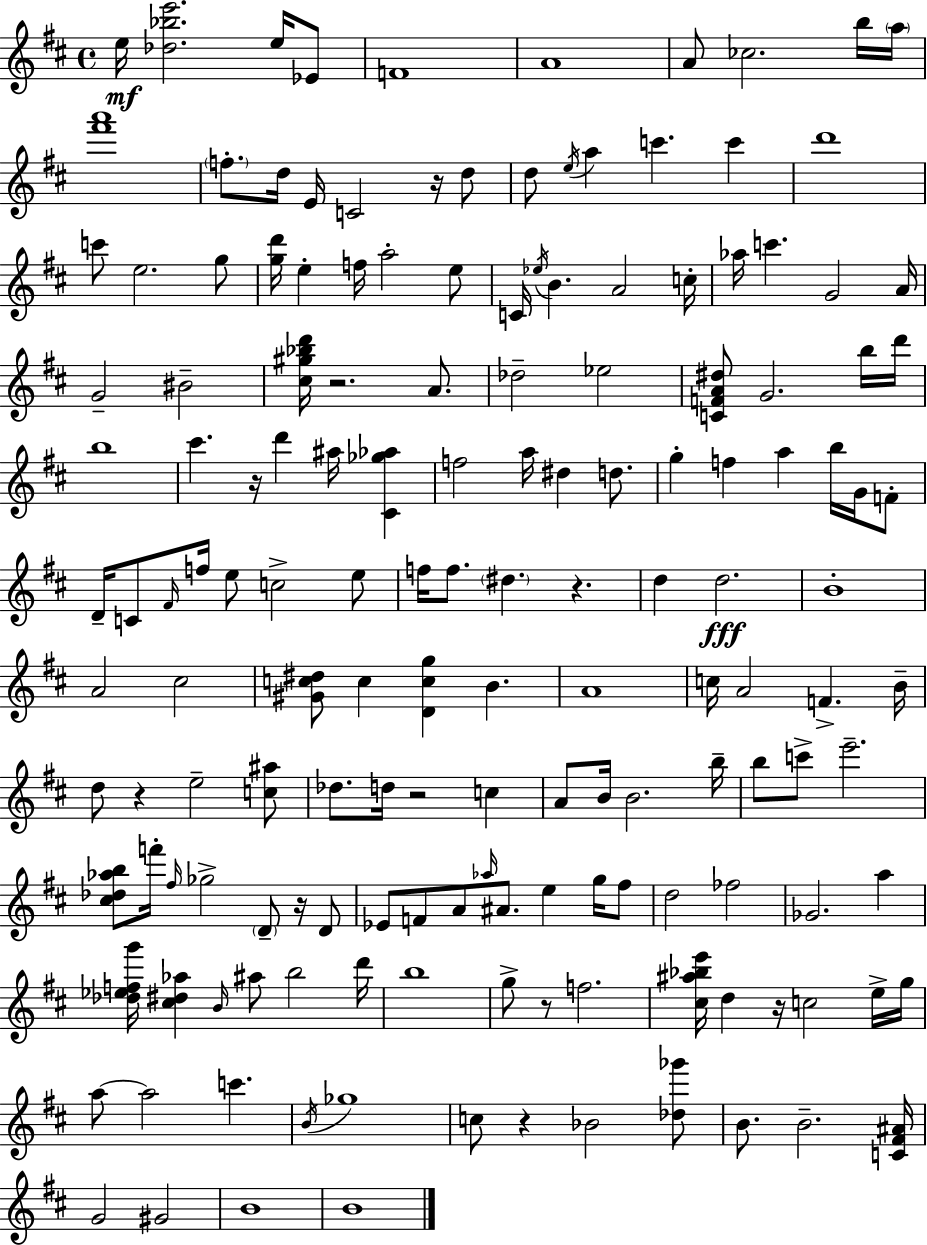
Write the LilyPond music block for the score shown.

{
  \clef treble
  \time 4/4
  \defaultTimeSignature
  \key d \major
  e''16\mf <des'' bes'' e'''>2. e''16 ees'8 | f'1 | a'1 | a'8 ces''2. b''16 \parenthesize a''16 | \break <fis''' a'''>1 | \parenthesize f''8.-. d''16 e'16 c'2 r16 d''8 | d''8 \acciaccatura { e''16 } a''4 c'''4. c'''4 | d'''1 | \break c'''8 e''2. g''8 | <g'' d'''>16 e''4-. f''16 a''2-. e''8 | c'16 \acciaccatura { ees''16 } b'4. a'2 c''16-. | aes''16 c'''4. g'2 a'16 | \break g'2-- bis'2-- | <cis'' gis'' bes'' d'''>16 r2. a'8. | des''2-- ees''2 | <c' f' a' dis''>8 g'2. b''16 d'''16 | \break b''1 | cis'''4. r16 d'''4 ais''16 <cis' ges'' aes''>4 | f''2 a''16 dis''4 d''8. | g''4-. f''4 a''4 b''16 g'16 f'8-. | \break d'16-- c'8 \grace { fis'16 } f''16 e''8 c''2-> e''8 | f''16 f''8. \parenthesize dis''4. r4. | d''4 d''2.\fff | b'1-. | \break a'2 cis''2 | <gis' c'' dis''>8 c''4 <d' c'' g''>4 b'4. | a'1 | c''16 a'2 f'4.-> b'16-- | \break d''8 r4 e''2-- <c'' ais''>8 | des''8. d''16 r2 c''4 | a'8 b'16 b'2. b''16-- | b''8 c'''8-> e'''2.-- | \break <cis'' des'' aes'' b''>8 f'''16-. \grace { fis''16 } ges''2-> \parenthesize d'8-- r16 d'8 | ees'8 f'8 a'8 \grace { aes''16 } ais'8. e''4 g''16 fis''8 | d''2 fes''2 | ges'2. a''4 | \break <des'' ees'' f'' g'''>16 <cis'' dis'' aes''>4 \grace { b'16 } ais''8 b''2 d'''16 | b''1 | g''8-> r8 f''2. | <cis'' ais'' bes'' e'''>16 d''4 r16 c''2 e''16-> g''16 | \break a''8~ a''2 c'''4. | \acciaccatura { b'16 } ges''1 | c''8 r4 bes'2 <des'' ges'''>8 | b'8. b'2.-- <c' fis' ais'>16 | \break g'2 gis'2 | b'1 | b'1 | \bar "|."
}